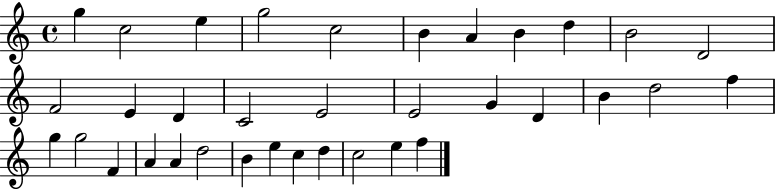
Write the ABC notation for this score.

X:1
T:
M:C
L:1/8
K:C
g2 c4 e2 | g4 c4 | B2 A2 B2 d2 | B4 D4 |
F4 E2 D2 | C4 E4 | E4 G2 D2 | B2 d4 f2 |
g2 g4 F2 | A2 A2 d4 | B2 e2 c2 d2 | c4 e2 f2 |]